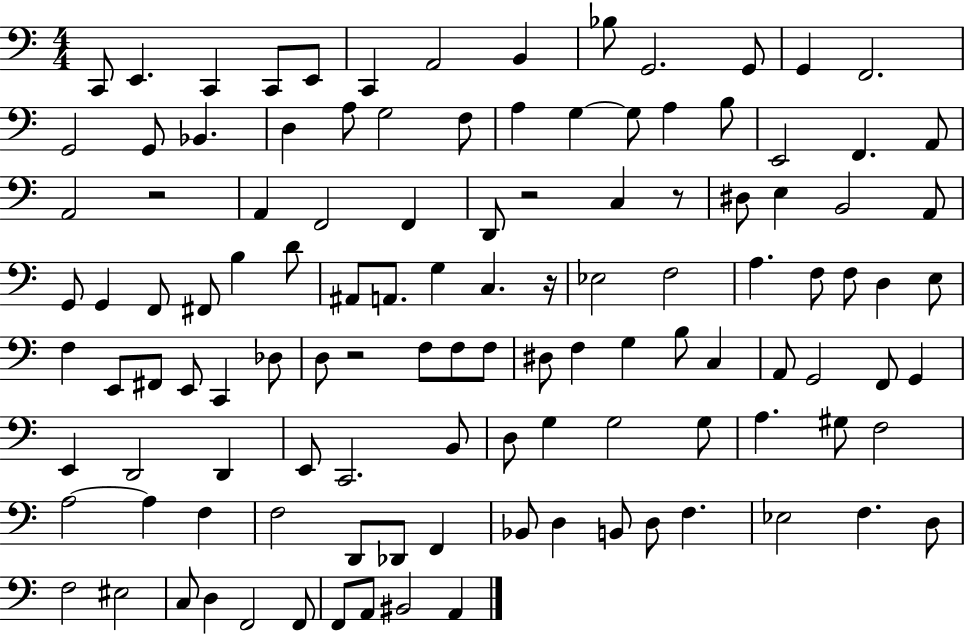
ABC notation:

X:1
T:
M:4/4
L:1/8
K:C clef=bass
C,, E,,3 C,,2 C,, E,, | C,,2 A,,4 B,,2 | _B, G,,6 G,, | G,,2 F,,6 |
G,,4 G,, _B,,3 | D,2 A, G,4 F, | A,2 G,2- G, A,2 B, | E,,4 F,,3 A,, |
A,,4 z4 | A,,2 F,,4 F,,2 | D,, z4 C,2 z | ^D, E,2 B,,4 A,, |
G,, G,,2 F,, ^F,, B,2 D | ^A,, =A,,3/2 G,2 C,3 z/2 | _E,4 F,4 | A,3 F, F, D,2 E, |
F,2 E,, ^F,, E,, C,,2 _D, | D, z4 F, F, F, | ^D, F,2 G,2 B, C,2 | A,, G,,4 F,, G,,2 |
E,,2 D,,4 D,,2 | E,, C,,6 B,, | D, G,2 G,4 G, | A,3 ^G, F,4 |
A,4- A,2 F,2 | F,4 D,, _D,, F,,2 | _B,, D,2 =B,, D, F,3 | _E,4 F,3 D, |
F,4 ^E,4 | C, D,2 F,,4 F,, | F,, A,, ^B,,4 A,,2 |]